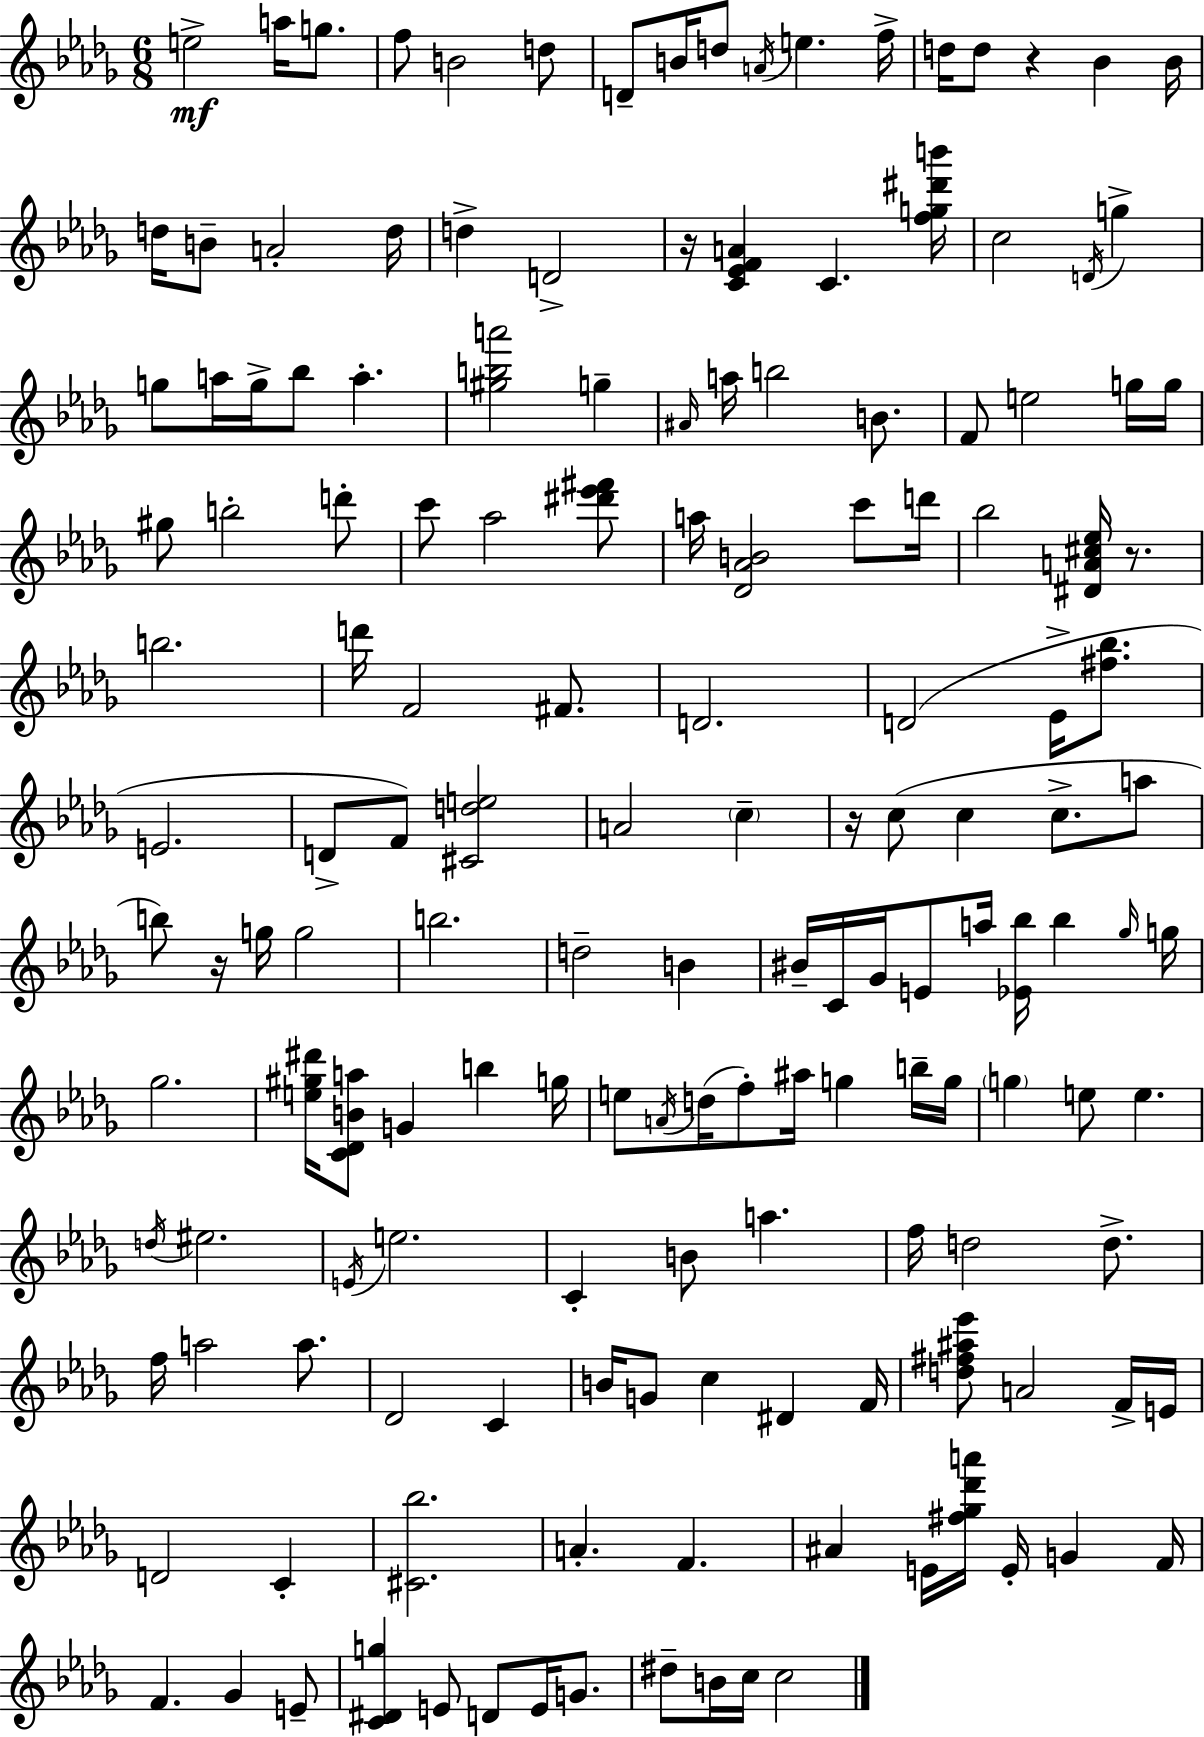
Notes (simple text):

E5/h A5/s G5/e. F5/e B4/h D5/e D4/e B4/s D5/e {A4/s} E5/q. F5/s D5/s D5/e R/q Bb4/q Bb4/s D5/s B4/e A4/h D5/s D5/q D4/h R/s [C4,Eb4,F4,A4]/q C4/q. [F5,G5,D#6,B6]/s C5/h {D4/s} G5/q G5/e A5/s G5/s Bb5/e A5/q. [G#5,B5,A6]/h G5/q {A#4/s} A5/s B5/h B4/e. F4/e E5/h G5/s G5/s G#5/e B5/h D6/e C6/e Ab5/h [D#6,Eb6,F#6]/e A5/s [Db4,Ab4,B4]/h C6/e D6/s Bb5/h [D#4,A4,C#5,Eb5]/s R/e. B5/h. D6/s F4/h F#4/e. D4/h. D4/h Eb4/s [F#5,Bb5]/e. E4/h. D4/e F4/e [C#4,D5,E5]/h A4/h C5/q R/s C5/e C5/q C5/e. A5/e B5/e R/s G5/s G5/h B5/h. D5/h B4/q B#4/s C4/s Gb4/s E4/e A5/s [Eb4,Bb5]/s Bb5/q {Gb5/s} G5/s Gb5/h. [E5,G#5,D#6]/s [C4,Db4,B4,A5]/e G4/q B5/q G5/s E5/e {A4/s} D5/s F5/e A#5/s G5/q B5/s G5/s G5/q E5/e E5/q. {D5/s} E#5/h. {E4/s} E5/h. C4/q B4/e A5/q. F5/s D5/h D5/e. F5/s A5/h A5/e. Db4/h C4/q B4/s G4/e C5/q D#4/q F4/s [D5,F#5,A#5,Eb6]/e A4/h F4/s E4/s D4/h C4/q [C#4,Bb5]/h. A4/q. F4/q. A#4/q E4/s [F#5,Gb5,Db6,A6]/s E4/s G4/q F4/s F4/q. Gb4/q E4/e [C4,D#4,G5]/q E4/e D4/e E4/s G4/e. D#5/e B4/s C5/s C5/h